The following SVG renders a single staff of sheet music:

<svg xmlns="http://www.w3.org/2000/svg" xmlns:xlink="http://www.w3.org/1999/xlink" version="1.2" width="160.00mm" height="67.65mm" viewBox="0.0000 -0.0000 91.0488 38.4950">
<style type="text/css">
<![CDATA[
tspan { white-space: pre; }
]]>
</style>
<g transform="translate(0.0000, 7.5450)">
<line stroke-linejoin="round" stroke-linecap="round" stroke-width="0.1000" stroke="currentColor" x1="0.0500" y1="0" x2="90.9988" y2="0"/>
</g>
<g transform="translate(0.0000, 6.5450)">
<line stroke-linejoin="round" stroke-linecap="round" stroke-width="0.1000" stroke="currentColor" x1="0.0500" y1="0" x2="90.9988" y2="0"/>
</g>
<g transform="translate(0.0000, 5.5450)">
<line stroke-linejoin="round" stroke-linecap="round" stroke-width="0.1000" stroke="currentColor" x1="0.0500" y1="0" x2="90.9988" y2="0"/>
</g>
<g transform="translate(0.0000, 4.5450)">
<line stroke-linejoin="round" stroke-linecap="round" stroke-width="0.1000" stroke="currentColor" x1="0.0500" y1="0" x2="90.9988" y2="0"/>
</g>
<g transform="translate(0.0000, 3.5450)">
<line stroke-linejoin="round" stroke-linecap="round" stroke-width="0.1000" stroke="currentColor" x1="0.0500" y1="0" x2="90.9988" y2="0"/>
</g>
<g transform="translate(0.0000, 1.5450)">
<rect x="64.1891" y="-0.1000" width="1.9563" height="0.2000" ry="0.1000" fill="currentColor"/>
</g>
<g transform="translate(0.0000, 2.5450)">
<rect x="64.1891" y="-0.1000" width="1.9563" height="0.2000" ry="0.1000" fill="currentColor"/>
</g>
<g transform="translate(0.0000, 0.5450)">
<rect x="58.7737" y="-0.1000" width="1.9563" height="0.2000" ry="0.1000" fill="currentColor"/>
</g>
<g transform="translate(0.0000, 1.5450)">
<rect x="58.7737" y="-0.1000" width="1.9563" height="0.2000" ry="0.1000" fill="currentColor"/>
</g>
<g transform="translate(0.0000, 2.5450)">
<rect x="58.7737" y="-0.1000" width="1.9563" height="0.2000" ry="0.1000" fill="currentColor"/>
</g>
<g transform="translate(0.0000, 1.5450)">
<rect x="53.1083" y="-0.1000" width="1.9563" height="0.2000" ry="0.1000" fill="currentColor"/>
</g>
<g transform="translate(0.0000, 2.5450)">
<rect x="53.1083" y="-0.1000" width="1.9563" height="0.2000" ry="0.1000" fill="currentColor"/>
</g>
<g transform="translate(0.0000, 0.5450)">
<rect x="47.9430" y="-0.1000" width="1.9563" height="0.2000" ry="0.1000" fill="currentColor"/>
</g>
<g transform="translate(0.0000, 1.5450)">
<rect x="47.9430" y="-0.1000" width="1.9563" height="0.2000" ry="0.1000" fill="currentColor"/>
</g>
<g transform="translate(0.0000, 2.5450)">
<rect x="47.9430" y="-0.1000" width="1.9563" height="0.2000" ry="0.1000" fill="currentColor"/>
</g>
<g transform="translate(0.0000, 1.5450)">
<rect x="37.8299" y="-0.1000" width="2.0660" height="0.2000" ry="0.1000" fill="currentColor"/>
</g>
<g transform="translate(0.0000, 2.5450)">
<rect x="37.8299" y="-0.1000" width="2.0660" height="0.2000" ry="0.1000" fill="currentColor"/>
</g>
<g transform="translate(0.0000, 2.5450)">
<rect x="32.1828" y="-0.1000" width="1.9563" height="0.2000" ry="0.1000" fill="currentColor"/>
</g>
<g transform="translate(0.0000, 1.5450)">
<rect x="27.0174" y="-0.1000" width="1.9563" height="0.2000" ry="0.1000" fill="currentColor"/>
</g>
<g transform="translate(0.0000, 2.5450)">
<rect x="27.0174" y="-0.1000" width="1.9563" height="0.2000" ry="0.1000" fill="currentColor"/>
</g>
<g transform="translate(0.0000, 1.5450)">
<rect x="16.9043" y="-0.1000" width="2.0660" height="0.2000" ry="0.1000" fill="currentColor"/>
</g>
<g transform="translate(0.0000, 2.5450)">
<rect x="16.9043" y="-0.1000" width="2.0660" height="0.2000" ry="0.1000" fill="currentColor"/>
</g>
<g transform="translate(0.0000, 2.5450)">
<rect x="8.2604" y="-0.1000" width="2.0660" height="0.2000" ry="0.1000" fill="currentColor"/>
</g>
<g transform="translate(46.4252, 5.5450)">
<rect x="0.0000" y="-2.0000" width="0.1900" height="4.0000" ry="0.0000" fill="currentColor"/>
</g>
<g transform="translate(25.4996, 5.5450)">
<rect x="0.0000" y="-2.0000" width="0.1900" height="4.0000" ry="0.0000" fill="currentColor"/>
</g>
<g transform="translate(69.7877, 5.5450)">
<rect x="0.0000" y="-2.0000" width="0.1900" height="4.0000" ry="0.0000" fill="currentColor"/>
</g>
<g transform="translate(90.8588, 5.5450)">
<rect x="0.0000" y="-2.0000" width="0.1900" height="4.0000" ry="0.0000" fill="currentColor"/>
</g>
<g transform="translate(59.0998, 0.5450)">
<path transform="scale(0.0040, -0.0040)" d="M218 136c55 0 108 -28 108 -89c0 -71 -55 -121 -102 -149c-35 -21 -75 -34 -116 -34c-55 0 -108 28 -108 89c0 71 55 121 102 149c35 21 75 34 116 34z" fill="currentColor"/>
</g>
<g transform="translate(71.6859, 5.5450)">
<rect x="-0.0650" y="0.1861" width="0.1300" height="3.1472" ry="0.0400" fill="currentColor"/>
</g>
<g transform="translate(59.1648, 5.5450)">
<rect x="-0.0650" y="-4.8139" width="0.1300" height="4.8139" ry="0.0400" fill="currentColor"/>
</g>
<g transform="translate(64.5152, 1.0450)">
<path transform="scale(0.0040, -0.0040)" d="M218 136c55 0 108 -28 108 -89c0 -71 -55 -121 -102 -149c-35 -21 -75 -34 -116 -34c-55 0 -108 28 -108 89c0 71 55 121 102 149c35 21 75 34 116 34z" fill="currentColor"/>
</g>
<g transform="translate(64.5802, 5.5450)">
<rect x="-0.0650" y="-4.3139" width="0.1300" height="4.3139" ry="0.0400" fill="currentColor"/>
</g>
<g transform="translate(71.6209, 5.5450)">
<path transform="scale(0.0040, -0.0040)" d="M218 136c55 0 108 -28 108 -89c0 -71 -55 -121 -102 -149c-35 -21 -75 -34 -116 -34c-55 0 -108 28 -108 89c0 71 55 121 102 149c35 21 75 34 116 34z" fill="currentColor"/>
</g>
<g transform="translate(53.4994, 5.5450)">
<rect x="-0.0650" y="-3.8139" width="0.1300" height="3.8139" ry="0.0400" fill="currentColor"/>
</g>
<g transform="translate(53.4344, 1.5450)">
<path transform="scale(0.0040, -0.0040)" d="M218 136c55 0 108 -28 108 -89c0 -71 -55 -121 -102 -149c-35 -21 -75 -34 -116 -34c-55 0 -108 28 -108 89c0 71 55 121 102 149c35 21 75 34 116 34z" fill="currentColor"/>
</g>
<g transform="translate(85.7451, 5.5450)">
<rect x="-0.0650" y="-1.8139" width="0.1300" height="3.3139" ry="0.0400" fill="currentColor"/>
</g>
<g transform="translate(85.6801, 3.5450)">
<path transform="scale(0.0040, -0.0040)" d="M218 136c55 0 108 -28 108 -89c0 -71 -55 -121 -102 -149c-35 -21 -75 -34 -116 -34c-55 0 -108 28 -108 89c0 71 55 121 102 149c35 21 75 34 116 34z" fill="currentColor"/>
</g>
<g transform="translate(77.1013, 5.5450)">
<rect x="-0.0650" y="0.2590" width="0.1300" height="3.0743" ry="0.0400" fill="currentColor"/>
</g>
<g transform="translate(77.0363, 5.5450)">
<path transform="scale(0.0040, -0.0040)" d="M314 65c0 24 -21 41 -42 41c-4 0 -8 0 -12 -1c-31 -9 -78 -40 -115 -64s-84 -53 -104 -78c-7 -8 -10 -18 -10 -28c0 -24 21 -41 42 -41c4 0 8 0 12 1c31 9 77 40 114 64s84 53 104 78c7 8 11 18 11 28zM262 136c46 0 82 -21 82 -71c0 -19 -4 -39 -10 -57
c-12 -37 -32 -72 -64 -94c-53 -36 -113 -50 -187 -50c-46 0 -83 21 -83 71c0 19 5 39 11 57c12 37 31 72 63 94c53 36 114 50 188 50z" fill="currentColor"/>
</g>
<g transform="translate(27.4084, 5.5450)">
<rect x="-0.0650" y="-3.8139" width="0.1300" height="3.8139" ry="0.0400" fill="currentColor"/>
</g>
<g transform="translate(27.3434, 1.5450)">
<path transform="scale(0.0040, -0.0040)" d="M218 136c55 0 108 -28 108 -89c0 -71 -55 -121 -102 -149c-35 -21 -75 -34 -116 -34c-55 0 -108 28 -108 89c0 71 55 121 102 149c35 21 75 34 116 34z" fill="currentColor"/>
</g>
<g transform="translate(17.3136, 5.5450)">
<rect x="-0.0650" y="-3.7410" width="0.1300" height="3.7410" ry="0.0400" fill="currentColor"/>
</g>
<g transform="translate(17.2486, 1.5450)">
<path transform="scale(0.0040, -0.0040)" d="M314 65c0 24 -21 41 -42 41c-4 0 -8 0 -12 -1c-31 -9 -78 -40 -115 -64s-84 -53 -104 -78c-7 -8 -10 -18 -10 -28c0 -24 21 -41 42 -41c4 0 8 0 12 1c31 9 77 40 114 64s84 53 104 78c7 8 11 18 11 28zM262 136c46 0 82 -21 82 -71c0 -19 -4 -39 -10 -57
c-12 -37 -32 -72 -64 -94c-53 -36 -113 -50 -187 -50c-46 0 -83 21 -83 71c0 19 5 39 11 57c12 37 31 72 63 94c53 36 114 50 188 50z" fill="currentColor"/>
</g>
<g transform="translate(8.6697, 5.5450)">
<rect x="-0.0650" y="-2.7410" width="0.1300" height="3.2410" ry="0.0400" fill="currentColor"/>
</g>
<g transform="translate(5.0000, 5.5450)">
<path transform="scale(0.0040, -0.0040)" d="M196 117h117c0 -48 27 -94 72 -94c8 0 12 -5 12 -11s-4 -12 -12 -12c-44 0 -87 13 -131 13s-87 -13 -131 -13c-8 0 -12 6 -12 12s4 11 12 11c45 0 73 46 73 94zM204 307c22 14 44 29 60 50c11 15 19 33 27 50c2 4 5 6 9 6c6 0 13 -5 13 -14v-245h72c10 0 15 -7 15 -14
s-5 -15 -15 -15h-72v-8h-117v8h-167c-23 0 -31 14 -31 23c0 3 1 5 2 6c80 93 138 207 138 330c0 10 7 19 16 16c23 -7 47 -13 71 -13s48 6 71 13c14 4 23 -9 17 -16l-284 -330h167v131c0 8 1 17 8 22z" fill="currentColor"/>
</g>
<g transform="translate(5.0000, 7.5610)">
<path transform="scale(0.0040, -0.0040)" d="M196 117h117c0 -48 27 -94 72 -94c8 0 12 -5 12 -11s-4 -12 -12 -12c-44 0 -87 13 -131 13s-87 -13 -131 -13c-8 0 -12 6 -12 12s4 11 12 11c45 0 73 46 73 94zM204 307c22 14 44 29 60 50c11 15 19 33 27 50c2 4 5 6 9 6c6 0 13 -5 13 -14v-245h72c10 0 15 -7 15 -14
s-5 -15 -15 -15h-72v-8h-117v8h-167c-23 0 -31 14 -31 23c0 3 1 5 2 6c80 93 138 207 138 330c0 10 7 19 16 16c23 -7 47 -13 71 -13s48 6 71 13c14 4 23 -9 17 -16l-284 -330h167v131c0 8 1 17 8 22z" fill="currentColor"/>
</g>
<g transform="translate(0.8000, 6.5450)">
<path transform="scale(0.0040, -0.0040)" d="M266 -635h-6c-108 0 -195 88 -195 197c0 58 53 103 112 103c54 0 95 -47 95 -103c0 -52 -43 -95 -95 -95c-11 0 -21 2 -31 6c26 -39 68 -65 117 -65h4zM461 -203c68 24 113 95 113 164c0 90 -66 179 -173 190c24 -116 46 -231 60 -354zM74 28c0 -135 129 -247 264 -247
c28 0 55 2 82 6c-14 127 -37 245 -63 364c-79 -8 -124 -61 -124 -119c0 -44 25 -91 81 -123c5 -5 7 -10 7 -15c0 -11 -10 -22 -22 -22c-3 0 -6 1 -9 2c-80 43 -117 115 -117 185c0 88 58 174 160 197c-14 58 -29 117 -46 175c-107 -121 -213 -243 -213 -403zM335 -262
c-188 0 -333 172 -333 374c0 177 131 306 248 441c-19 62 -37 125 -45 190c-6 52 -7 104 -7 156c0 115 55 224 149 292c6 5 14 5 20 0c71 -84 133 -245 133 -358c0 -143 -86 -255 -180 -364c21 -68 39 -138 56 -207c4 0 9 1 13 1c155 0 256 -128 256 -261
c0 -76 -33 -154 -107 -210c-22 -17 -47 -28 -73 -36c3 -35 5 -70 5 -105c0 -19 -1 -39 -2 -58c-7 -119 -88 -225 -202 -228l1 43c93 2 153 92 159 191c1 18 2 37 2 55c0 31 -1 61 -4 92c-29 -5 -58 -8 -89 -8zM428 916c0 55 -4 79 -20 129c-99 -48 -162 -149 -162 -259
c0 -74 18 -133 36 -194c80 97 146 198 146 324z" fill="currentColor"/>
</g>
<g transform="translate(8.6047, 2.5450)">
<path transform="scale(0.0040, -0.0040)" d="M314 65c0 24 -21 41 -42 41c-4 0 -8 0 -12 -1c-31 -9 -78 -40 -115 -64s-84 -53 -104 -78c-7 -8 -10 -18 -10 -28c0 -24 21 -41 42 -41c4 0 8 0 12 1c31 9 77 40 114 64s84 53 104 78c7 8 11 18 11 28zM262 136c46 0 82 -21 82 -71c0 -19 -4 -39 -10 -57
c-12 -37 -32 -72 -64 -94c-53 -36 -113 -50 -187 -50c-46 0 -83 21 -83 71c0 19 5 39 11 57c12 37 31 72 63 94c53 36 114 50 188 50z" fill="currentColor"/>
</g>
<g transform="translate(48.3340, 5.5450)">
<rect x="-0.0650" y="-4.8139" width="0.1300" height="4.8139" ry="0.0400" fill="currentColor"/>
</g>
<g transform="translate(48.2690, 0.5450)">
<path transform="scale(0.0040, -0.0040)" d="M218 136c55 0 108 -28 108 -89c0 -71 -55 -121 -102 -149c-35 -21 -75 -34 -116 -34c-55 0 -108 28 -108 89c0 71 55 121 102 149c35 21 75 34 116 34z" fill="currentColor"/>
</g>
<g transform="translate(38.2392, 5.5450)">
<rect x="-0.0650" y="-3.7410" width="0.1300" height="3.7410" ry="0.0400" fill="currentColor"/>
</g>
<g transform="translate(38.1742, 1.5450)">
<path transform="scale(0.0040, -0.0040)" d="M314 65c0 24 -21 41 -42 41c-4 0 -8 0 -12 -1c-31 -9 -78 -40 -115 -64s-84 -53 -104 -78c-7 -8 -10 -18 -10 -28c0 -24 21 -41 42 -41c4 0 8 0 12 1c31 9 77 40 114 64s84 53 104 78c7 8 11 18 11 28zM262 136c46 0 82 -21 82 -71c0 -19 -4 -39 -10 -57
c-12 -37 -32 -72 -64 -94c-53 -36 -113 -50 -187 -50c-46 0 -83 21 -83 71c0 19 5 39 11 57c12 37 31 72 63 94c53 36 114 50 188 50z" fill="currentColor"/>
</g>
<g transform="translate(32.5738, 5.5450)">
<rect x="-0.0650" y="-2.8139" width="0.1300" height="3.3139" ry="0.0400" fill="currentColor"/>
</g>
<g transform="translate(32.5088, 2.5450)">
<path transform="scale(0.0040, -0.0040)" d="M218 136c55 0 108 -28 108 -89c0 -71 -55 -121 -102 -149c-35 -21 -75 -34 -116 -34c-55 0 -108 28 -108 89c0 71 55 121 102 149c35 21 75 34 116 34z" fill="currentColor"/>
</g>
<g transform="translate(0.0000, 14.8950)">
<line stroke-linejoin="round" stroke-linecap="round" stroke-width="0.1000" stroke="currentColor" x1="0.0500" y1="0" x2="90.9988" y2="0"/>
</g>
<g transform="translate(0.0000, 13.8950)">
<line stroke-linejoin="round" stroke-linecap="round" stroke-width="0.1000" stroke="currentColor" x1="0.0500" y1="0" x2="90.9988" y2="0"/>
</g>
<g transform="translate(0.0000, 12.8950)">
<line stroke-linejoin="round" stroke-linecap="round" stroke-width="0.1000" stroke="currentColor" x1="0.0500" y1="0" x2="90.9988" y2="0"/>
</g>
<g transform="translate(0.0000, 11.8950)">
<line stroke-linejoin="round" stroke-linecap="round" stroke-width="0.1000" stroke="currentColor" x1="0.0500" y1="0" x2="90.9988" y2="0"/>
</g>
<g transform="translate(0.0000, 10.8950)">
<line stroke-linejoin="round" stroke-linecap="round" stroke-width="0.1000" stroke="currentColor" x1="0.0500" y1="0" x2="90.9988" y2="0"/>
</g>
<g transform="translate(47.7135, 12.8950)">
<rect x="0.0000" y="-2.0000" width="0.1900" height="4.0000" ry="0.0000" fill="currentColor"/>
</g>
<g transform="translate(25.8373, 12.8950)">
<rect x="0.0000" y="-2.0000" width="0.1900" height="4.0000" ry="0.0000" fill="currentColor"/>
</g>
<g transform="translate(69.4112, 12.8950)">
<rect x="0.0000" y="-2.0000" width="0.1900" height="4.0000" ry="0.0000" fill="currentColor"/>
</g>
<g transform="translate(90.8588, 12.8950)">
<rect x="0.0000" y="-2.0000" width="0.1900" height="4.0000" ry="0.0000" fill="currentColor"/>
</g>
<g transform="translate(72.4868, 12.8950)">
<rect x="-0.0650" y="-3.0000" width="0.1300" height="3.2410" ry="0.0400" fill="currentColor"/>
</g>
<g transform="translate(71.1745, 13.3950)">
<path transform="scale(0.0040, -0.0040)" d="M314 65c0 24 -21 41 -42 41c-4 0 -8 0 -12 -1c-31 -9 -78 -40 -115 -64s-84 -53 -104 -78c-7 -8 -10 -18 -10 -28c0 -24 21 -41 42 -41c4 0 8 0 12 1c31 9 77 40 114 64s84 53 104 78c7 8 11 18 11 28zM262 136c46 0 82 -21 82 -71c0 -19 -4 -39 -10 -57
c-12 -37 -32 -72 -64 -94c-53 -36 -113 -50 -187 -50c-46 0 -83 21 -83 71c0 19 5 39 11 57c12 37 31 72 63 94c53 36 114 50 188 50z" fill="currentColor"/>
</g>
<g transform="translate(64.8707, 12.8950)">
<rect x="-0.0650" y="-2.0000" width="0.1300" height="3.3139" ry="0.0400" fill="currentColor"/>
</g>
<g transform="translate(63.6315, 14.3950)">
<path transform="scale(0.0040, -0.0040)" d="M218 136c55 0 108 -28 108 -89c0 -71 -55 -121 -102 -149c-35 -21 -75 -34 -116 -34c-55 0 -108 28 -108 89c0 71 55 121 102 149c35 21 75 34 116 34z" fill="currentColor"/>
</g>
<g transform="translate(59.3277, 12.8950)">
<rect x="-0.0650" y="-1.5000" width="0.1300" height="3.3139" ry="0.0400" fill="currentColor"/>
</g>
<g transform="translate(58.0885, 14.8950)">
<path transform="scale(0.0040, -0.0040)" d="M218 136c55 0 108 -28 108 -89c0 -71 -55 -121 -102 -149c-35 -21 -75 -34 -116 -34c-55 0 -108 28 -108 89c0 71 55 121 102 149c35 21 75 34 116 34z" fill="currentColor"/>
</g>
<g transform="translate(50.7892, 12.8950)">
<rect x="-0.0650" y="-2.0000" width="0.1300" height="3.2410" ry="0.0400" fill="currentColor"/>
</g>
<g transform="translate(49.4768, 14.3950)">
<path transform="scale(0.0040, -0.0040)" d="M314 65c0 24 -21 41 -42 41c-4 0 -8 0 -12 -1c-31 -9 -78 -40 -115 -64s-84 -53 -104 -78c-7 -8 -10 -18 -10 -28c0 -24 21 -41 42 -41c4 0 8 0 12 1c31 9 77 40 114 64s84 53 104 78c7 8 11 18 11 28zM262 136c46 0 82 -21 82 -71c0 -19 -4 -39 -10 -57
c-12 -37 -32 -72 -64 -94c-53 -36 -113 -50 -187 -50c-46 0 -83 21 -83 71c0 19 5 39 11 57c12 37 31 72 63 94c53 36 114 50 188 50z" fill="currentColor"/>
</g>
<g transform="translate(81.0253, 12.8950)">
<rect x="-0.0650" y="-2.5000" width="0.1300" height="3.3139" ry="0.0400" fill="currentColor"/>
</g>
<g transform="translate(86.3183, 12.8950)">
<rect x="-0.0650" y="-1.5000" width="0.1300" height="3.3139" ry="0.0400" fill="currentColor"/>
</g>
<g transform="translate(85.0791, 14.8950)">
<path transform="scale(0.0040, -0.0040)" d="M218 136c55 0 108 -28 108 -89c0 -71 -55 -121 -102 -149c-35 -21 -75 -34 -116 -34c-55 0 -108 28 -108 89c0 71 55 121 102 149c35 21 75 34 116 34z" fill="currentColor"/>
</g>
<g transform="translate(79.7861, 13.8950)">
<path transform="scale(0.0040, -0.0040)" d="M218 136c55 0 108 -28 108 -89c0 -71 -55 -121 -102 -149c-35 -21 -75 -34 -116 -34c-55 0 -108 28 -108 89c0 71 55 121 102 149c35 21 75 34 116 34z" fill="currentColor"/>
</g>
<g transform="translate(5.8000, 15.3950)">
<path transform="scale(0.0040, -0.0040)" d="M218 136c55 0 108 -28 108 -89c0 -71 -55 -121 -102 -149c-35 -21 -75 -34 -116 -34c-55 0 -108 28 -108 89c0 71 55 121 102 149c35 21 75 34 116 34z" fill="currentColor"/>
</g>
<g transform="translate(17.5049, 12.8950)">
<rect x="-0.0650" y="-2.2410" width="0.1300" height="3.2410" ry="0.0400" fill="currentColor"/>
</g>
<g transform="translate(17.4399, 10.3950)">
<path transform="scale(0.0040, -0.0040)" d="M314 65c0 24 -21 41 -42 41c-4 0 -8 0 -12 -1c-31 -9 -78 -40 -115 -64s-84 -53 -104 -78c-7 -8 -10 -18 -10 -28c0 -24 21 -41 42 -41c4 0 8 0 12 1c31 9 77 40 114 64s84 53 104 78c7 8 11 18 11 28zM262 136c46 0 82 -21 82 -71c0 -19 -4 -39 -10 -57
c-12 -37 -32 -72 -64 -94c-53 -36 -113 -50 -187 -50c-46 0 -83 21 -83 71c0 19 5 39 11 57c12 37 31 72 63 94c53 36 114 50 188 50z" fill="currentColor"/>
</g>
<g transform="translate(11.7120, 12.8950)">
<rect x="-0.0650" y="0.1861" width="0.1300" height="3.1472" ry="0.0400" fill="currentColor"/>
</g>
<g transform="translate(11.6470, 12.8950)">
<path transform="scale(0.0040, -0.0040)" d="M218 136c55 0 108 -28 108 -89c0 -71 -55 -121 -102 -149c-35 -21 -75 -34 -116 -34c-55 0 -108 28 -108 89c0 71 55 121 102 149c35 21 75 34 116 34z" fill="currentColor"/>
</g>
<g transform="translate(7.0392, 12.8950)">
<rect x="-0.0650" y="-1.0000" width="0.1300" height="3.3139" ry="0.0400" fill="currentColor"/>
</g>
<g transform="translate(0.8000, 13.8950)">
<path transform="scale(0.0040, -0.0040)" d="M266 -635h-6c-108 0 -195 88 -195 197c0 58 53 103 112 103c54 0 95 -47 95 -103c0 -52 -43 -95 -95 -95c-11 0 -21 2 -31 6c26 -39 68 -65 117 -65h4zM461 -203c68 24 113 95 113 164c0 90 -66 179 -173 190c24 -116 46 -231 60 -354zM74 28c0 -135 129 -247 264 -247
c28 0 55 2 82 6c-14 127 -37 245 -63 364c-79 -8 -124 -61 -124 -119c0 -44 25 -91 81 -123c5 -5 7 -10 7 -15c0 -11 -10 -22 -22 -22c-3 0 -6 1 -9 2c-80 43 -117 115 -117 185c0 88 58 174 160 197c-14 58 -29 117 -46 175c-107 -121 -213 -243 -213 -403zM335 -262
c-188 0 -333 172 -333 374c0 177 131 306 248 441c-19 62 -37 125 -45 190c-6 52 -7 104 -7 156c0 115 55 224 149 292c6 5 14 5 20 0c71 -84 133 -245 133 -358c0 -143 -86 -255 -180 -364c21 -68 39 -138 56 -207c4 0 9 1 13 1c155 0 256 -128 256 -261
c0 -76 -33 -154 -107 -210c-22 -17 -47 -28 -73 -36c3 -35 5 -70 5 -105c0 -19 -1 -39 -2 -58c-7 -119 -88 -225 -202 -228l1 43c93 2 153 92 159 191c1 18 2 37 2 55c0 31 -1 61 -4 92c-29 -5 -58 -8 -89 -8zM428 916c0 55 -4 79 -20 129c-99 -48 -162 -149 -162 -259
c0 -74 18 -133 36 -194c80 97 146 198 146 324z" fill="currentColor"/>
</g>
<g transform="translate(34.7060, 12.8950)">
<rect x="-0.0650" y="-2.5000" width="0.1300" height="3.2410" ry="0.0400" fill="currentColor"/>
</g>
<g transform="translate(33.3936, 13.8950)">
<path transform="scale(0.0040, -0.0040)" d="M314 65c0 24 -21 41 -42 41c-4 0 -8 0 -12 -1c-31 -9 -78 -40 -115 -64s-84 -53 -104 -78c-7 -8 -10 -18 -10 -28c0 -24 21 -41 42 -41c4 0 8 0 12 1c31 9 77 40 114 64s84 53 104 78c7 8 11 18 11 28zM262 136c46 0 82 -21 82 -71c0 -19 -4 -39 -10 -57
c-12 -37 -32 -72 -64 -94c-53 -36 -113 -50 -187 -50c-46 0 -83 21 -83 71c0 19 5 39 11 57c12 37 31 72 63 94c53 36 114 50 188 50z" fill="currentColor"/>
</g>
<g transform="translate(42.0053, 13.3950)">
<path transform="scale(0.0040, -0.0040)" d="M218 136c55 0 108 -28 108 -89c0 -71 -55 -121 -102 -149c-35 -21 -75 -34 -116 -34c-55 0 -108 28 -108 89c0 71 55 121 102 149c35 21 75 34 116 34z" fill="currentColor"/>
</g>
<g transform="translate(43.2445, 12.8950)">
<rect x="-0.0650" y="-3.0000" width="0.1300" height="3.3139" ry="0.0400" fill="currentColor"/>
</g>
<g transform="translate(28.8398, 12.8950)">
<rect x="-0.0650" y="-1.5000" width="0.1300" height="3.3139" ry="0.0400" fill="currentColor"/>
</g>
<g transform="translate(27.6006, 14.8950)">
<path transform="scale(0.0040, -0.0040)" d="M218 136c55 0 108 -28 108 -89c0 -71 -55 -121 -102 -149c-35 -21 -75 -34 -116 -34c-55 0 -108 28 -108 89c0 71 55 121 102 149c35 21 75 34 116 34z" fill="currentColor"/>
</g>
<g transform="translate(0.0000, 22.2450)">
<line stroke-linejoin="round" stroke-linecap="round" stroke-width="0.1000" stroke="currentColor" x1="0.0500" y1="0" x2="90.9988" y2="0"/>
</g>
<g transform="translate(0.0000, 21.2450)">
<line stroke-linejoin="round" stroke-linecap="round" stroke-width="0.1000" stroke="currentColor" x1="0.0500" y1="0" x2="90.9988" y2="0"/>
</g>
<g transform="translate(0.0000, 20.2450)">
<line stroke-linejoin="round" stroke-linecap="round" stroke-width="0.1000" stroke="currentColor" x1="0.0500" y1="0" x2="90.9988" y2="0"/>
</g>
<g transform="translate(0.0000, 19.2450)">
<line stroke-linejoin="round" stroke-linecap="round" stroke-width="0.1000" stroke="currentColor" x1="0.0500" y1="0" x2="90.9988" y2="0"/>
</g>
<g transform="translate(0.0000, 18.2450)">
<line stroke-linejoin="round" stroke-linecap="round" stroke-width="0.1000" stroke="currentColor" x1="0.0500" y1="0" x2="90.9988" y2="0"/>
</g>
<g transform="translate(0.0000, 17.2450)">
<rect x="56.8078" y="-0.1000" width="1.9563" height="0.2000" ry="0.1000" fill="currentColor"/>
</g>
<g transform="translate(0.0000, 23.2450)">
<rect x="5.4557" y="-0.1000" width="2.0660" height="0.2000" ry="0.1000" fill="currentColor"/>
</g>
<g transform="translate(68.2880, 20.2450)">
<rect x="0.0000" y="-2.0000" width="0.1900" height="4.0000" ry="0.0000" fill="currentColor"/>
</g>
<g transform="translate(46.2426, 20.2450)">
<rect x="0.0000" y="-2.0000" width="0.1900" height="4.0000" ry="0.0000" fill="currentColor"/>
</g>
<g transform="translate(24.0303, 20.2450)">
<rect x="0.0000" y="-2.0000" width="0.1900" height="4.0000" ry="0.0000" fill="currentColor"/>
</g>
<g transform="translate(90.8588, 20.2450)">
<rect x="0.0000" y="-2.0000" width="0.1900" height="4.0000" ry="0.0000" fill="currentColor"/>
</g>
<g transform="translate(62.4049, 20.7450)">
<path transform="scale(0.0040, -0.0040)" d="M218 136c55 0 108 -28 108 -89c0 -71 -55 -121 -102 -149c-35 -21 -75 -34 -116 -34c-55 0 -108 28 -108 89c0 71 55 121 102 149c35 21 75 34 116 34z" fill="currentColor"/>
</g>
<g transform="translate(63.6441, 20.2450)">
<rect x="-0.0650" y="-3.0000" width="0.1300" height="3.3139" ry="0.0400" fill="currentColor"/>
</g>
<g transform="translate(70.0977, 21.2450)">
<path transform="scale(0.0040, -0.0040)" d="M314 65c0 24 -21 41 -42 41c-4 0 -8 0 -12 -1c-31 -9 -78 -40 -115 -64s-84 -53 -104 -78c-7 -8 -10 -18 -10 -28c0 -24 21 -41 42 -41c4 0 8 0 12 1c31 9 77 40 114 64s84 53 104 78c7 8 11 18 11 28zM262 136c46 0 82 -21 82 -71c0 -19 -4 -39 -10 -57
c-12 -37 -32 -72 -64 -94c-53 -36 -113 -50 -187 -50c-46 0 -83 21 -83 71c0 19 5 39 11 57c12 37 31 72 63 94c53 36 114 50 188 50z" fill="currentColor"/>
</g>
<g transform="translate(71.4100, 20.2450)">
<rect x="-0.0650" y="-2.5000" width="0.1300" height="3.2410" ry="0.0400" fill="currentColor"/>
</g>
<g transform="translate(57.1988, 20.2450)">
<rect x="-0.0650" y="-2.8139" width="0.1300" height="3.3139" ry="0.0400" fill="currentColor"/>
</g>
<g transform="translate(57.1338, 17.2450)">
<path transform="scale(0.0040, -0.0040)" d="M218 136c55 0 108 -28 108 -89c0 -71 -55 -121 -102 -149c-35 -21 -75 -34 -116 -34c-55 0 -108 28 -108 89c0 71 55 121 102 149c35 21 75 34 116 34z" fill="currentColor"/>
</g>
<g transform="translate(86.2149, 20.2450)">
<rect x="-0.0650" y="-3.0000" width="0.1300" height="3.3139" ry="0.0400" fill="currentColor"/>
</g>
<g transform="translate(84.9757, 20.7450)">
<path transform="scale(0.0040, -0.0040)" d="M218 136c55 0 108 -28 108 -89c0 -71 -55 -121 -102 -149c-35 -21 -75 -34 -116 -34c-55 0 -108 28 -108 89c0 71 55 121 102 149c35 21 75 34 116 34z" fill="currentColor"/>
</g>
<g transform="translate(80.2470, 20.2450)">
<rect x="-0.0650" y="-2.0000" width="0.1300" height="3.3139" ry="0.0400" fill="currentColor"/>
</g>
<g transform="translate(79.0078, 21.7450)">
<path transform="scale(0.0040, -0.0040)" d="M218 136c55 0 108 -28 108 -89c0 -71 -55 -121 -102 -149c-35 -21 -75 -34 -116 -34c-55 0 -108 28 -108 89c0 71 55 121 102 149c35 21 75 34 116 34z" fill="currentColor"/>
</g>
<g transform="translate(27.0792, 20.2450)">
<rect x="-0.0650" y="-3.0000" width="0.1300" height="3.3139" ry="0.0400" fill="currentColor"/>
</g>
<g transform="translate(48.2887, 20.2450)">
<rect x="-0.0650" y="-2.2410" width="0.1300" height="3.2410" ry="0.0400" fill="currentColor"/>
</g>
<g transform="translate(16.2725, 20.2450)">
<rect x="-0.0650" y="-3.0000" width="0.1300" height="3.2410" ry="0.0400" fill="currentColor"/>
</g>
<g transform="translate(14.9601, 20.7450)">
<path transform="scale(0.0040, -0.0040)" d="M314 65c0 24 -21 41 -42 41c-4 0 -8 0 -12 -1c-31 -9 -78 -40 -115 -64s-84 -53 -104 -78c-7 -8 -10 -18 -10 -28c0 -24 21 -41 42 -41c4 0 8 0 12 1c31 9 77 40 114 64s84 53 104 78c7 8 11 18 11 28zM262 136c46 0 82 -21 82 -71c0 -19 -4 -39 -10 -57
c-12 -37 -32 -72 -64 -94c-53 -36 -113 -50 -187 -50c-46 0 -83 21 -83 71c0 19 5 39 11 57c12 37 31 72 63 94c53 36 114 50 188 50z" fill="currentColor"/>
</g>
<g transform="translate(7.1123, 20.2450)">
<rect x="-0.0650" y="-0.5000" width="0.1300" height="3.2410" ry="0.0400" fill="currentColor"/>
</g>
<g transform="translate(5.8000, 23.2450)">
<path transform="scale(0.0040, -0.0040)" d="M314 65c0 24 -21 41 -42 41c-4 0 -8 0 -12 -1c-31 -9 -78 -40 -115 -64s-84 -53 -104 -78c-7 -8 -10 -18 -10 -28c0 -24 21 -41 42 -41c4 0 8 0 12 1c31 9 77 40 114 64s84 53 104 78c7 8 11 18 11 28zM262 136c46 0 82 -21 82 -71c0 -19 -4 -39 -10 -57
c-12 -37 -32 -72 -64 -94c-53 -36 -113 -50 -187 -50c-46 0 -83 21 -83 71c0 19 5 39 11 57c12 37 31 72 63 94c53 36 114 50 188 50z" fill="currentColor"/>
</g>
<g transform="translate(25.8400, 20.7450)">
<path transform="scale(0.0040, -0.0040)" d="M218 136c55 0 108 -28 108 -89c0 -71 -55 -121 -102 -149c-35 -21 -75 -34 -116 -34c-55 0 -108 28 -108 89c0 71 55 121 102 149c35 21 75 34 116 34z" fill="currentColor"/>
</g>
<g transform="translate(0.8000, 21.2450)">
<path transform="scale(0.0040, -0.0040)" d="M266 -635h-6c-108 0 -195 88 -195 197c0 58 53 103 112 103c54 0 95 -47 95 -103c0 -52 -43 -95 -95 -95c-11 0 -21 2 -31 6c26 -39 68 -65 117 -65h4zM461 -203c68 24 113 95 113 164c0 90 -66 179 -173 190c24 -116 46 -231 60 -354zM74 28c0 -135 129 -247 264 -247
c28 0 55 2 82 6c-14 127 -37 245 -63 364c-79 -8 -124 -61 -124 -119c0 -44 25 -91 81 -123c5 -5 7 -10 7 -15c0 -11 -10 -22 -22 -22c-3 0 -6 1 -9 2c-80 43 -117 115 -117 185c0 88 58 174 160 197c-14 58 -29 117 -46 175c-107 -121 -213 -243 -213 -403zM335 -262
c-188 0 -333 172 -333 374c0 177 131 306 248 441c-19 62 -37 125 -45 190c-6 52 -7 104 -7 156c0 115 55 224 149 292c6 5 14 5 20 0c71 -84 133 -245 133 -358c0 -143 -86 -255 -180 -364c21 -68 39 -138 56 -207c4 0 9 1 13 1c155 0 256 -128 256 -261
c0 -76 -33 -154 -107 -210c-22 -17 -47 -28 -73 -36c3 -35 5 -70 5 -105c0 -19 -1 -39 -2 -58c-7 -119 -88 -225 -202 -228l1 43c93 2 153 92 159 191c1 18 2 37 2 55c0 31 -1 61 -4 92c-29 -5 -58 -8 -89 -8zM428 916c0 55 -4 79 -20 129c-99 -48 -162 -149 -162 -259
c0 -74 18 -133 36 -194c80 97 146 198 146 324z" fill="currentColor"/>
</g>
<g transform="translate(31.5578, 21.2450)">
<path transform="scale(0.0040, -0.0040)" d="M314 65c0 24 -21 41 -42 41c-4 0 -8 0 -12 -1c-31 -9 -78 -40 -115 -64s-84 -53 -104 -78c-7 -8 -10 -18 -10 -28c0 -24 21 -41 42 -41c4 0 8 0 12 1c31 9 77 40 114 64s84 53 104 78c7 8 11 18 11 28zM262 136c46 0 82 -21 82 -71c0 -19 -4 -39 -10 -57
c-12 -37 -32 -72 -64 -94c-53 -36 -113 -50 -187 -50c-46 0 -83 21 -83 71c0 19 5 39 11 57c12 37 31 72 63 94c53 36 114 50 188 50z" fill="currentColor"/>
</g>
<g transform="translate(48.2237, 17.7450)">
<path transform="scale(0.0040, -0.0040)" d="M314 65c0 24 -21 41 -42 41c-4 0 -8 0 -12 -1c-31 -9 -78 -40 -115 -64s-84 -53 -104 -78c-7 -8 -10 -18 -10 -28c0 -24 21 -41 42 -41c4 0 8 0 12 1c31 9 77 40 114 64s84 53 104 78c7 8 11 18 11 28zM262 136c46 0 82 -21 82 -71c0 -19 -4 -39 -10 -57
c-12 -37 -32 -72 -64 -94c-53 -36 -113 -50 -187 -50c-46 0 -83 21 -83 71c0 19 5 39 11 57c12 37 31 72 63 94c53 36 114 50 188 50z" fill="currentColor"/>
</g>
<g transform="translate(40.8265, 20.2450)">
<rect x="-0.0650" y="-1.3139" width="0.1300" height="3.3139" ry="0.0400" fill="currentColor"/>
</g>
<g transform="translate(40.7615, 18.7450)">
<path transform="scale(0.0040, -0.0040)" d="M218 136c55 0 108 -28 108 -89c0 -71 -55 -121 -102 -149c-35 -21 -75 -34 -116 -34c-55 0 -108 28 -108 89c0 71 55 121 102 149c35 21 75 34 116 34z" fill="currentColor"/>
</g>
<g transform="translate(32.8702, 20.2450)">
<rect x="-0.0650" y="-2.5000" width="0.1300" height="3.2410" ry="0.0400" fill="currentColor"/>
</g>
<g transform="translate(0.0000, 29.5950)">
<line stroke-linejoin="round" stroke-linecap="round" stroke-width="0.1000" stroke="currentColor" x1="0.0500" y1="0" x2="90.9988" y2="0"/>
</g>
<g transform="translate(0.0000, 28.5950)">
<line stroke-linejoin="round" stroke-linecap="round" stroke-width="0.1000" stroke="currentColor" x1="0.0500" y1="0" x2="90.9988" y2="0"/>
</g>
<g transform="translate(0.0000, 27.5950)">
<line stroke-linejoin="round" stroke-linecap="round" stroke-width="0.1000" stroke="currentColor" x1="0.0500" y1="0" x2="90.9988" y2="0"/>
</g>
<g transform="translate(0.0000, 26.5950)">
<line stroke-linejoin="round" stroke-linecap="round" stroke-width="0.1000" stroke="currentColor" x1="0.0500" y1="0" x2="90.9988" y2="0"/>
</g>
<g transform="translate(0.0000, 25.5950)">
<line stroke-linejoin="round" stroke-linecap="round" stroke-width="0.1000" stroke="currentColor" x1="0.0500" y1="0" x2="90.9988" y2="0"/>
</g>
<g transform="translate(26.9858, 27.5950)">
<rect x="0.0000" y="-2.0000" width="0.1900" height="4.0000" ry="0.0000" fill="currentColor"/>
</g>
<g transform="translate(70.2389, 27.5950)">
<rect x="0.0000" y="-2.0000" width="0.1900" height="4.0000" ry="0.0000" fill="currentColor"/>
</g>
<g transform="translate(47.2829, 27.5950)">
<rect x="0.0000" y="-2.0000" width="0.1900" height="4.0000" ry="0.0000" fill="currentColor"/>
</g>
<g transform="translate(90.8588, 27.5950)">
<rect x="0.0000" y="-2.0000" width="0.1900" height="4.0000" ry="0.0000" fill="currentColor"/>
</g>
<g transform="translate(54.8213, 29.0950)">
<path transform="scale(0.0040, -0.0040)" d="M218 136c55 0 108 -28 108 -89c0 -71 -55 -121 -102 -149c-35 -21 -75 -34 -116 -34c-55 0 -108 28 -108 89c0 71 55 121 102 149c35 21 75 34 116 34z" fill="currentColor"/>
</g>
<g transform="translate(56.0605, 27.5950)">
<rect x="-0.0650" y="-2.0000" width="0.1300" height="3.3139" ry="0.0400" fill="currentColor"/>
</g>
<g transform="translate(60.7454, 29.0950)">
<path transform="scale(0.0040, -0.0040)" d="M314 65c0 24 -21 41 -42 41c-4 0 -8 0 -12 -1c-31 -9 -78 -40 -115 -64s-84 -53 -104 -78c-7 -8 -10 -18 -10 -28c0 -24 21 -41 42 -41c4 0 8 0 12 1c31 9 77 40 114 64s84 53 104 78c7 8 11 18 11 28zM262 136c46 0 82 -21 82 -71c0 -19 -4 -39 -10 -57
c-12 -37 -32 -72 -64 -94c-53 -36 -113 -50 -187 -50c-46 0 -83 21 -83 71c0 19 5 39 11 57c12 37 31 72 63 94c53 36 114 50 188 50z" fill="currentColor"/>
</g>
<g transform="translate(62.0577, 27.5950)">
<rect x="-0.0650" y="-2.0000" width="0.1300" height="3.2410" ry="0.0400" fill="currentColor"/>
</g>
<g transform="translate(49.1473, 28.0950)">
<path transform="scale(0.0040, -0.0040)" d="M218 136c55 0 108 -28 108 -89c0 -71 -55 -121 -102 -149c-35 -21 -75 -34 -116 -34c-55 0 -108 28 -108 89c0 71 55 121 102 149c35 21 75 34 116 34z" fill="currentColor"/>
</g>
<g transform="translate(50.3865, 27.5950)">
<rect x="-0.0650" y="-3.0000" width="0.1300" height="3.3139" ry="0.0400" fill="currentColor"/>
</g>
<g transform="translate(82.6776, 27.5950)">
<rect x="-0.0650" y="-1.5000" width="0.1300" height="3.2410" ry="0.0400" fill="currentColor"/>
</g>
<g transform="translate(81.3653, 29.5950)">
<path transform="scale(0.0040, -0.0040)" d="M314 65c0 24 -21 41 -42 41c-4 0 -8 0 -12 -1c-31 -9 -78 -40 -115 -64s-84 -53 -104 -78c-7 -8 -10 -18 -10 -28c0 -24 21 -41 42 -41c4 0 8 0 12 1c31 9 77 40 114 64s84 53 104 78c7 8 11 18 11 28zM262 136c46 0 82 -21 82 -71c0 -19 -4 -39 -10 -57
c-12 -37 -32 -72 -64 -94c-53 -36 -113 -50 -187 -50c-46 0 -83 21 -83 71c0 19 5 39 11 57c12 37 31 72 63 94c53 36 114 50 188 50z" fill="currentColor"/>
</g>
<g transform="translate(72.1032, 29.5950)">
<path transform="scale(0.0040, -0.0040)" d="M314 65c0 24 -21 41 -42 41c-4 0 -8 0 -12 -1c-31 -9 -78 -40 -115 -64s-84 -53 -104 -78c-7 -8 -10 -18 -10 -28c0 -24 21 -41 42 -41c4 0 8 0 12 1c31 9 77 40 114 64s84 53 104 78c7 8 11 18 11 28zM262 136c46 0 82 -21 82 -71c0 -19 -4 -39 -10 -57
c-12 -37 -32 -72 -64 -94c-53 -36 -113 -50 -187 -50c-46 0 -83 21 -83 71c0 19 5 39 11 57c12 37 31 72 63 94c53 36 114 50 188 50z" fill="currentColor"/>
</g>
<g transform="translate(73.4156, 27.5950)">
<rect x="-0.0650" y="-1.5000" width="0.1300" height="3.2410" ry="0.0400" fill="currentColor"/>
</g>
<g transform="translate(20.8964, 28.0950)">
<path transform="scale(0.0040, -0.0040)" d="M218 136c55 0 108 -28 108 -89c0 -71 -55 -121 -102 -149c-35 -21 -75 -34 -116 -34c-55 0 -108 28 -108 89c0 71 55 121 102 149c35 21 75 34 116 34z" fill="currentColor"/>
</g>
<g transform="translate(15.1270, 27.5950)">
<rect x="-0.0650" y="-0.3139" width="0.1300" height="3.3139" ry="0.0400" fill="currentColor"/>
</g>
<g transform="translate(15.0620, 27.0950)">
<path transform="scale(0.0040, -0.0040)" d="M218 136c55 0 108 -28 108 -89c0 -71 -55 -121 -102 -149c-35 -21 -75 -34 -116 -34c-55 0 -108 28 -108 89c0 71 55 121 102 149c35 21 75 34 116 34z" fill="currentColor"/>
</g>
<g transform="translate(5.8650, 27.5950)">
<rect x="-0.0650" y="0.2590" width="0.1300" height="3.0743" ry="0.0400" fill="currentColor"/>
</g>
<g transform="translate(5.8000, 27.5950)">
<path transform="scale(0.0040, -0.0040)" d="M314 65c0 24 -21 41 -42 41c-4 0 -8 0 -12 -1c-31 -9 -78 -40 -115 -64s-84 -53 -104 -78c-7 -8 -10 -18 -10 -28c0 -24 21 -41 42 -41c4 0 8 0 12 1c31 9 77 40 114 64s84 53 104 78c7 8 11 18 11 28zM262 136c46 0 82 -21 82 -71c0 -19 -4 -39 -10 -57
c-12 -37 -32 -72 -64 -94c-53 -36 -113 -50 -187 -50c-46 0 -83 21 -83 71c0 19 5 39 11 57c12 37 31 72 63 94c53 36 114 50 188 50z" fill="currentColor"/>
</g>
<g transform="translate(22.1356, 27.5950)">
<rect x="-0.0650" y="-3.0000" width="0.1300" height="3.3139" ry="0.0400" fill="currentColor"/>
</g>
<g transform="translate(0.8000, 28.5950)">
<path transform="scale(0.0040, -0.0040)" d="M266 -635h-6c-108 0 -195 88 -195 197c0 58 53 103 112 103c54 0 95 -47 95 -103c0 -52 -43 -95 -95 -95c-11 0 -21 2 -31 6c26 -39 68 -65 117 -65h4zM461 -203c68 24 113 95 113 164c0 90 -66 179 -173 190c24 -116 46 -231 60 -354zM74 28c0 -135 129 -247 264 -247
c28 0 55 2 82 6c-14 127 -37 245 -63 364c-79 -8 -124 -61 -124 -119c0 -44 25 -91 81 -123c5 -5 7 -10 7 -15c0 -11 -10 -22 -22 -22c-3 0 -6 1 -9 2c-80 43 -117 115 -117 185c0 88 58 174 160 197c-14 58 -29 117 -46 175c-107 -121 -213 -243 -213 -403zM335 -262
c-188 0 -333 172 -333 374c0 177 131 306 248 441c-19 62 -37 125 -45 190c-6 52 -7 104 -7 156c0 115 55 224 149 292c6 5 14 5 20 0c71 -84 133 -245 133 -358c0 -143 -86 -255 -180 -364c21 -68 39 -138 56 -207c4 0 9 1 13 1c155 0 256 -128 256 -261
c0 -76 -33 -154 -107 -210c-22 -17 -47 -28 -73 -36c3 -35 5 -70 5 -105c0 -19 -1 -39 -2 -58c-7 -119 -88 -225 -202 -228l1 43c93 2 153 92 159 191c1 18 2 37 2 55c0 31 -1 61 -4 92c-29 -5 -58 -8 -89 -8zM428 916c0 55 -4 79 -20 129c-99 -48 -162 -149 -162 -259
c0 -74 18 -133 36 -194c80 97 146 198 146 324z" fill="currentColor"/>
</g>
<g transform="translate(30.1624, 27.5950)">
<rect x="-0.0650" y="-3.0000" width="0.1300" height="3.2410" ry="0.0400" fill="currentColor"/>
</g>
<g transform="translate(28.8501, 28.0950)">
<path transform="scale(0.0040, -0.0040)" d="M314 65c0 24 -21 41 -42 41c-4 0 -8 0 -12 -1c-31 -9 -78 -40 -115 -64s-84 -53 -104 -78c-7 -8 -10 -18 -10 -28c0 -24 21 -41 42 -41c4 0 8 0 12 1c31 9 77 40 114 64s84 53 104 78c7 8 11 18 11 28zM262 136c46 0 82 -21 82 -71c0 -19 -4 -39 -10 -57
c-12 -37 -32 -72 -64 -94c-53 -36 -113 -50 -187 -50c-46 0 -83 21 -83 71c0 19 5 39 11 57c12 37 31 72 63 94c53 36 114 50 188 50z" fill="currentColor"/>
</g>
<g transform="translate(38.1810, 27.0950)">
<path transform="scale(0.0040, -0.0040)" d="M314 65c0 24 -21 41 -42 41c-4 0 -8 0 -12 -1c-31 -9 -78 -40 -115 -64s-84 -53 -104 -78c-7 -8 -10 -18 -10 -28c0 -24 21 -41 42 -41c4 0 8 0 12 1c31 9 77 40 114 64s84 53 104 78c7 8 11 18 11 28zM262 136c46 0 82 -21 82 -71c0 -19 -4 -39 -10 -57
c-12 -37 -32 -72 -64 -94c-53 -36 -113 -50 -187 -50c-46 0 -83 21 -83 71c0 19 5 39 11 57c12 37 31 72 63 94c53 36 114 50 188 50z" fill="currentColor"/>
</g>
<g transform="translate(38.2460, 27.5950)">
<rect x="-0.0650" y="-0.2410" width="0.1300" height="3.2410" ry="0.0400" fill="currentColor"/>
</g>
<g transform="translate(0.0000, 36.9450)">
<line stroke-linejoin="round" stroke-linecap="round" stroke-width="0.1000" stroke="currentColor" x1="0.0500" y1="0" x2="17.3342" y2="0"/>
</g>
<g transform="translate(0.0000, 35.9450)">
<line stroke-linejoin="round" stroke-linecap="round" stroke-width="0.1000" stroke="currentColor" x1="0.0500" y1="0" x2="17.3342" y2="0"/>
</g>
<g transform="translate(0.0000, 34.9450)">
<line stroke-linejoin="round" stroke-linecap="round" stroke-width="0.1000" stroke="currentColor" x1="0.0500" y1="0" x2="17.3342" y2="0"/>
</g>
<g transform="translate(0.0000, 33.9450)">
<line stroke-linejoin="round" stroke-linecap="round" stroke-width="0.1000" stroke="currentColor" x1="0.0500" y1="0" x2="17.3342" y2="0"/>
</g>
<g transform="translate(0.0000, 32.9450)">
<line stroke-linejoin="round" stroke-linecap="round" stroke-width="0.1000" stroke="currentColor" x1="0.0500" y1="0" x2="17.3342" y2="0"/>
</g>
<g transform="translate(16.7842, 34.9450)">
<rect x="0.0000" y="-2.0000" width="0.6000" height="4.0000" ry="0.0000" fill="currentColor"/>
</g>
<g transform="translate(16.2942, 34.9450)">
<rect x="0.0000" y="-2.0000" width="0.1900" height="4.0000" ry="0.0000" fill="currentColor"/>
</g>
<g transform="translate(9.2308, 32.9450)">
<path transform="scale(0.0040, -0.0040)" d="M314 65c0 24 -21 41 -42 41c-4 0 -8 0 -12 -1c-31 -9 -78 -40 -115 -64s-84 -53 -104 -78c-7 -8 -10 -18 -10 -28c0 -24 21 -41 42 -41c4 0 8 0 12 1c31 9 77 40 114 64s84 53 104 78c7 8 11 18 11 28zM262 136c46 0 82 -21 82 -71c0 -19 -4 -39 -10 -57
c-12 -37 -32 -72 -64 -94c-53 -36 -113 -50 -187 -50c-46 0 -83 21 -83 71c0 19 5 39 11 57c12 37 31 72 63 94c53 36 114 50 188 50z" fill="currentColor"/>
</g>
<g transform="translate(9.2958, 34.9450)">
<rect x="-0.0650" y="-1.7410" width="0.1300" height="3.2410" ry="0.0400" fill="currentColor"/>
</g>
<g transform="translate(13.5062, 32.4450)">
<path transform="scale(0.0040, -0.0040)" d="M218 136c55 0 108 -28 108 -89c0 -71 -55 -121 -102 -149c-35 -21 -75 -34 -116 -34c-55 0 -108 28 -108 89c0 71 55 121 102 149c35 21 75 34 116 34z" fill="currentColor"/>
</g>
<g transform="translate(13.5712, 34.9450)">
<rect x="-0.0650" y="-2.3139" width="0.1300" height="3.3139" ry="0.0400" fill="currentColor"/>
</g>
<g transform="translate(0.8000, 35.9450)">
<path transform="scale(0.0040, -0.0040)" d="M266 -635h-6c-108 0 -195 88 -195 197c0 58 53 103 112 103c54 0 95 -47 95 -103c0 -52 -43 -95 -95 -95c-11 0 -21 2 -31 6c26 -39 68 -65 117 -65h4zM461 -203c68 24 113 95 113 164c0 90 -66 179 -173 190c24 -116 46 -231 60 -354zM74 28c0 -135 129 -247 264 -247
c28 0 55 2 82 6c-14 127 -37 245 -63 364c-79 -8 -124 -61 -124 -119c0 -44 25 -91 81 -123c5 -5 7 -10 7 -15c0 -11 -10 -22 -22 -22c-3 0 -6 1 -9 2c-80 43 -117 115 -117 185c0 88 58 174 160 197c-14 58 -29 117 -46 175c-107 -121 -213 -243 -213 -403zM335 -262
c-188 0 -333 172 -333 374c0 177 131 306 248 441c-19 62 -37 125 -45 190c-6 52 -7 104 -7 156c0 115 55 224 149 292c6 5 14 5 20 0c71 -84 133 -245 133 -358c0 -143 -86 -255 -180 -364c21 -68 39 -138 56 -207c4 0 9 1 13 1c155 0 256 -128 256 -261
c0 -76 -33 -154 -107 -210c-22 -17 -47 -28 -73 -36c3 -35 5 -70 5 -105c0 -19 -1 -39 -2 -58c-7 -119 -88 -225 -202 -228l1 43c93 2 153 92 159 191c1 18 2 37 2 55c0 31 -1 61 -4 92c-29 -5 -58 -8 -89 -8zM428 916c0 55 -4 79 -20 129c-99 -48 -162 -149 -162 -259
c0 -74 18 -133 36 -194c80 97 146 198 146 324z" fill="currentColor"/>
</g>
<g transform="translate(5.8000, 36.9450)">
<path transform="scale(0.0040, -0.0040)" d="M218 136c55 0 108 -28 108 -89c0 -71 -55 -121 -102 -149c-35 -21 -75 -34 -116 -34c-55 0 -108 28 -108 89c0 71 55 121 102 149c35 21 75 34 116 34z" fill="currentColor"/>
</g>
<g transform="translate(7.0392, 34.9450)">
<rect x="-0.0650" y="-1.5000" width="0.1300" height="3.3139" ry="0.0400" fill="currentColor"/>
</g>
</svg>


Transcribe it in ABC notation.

X:1
T:
M:4/4
L:1/8
K:C
a4 c'4 | c'2 a2 c'4 | e'2 c'2 e'2 d'2 | B2 B4 f2 |
D2 B2 g4 | E2 G4 A2 | F4 E2 F2 | A4 G2 E2 |
C4 A4 | A2 G4 e2 | g4 a2 A2 | G4 F2 A2 |
B4 c2 A2 | A4 c4 | A2 F2 F4 | E4 E4 |
E2 f4 g2 |]